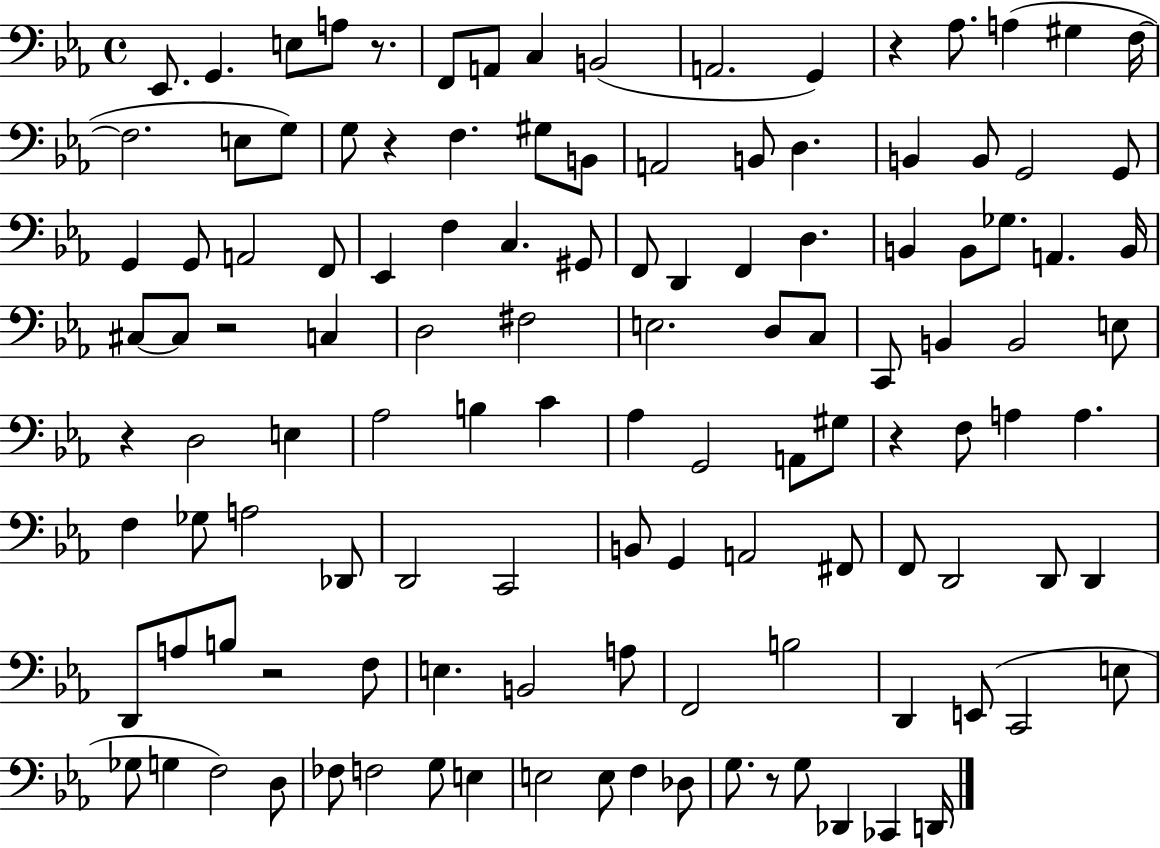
{
  \clef bass
  \time 4/4
  \defaultTimeSignature
  \key ees \major
  ees,8. g,4. e8 a8 r8. | f,8 a,8 c4 b,2( | a,2. g,4) | r4 aes8. a4( gis4 f16~ | \break f2. e8 g8) | g8 r4 f4. gis8 b,8 | a,2 b,8 d4. | b,4 b,8 g,2 g,8 | \break g,4 g,8 a,2 f,8 | ees,4 f4 c4. gis,8 | f,8 d,4 f,4 d4. | b,4 b,8 ges8. a,4. b,16 | \break cis8~ cis8 r2 c4 | d2 fis2 | e2. d8 c8 | c,8 b,4 b,2 e8 | \break r4 d2 e4 | aes2 b4 c'4 | aes4 g,2 a,8 gis8 | r4 f8 a4 a4. | \break f4 ges8 a2 des,8 | d,2 c,2 | b,8 g,4 a,2 fis,8 | f,8 d,2 d,8 d,4 | \break d,8 a8 b8 r2 f8 | e4. b,2 a8 | f,2 b2 | d,4 e,8( c,2 e8 | \break ges8 g4 f2) d8 | fes8 f2 g8 e4 | e2 e8 f4 des8 | g8. r8 g8 des,4 ces,4 d,16 | \break \bar "|."
}